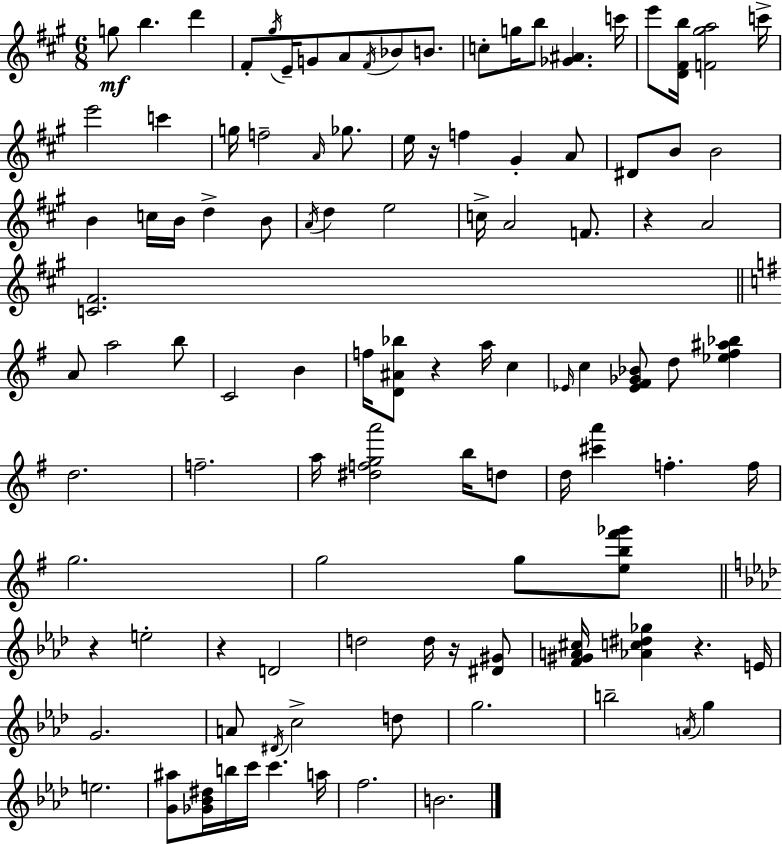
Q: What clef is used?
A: treble